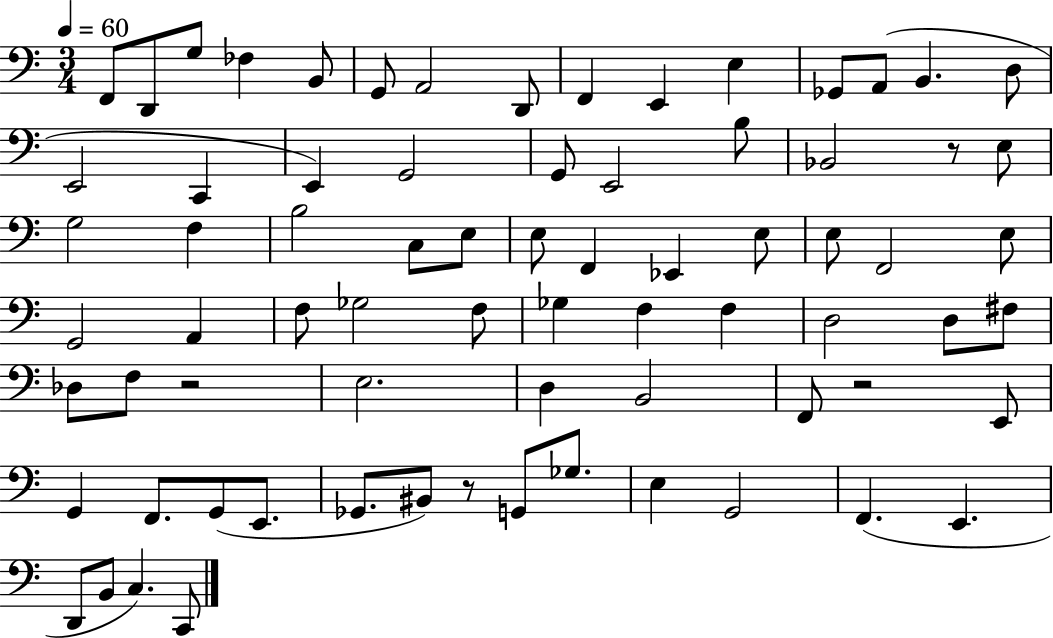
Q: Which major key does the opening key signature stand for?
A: C major